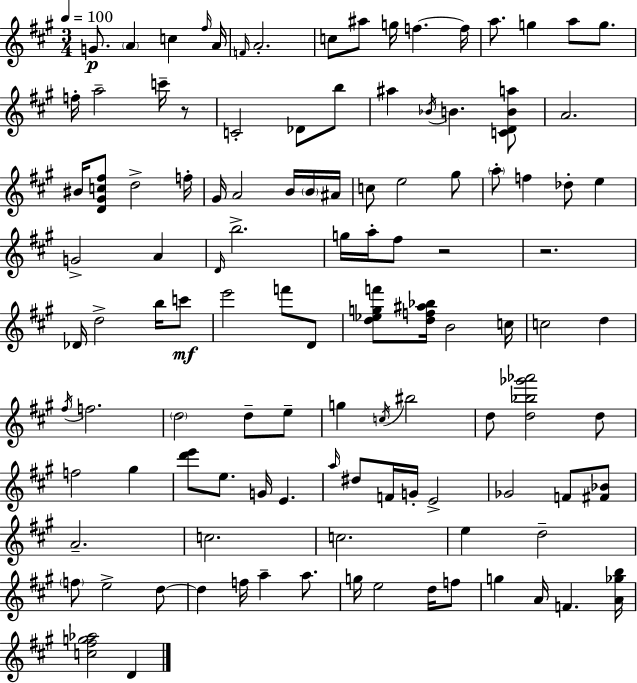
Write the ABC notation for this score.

X:1
T:
M:3/4
L:1/8
Q:1/4=100
K:A
!p!=G3/2 A2 =c2 {f/2} A/2 | {=F/2} .A6 | =c ^a =g/2 =f3- =f/2 | a3/2 =g2 a =g3/2 |
.=f/2 !tenuto!a4 !tenuto!=c'/2 z | .=C4 _D b | ^a2 {/_B/2} =B3 [=CD=B=a] | A6 |
^B/2 [DG=cf] !accent!d4 .=f/2 | G/2 A4 B/2 B/2 ^A/2 | =c e4 g | .a =f2 ._d e2 |
!accent!=G4 A2 | {D/2} !accent!b6 | =g/2 .a/2 f z4 | z6 |
_D/2 !accent!=d4 b/2 !mf!=c' | e'4 =f' D | [d_e=g=f'] [d=f^a_b]/2 =B4 =c/2 | =c4 d2 |
{/f/2} =f6 | d4 !tenuto!d !tenuto!e | =g2 {/=c/2} ^b4 | d [d_b_g'_a']4 d |
=f4 g2 | [d'e'] e3/2 =G/2 E3 | {a/2} ^d =F/2 .=G/2 !accent!E4 | _G4 =F [^F_B] |
!tenuto!A6 | =c6 | =c6 | e2 !tenuto!d4 |
=f !accent!e4 d- | d2 =f/2 !tenuto!a2 a3/2 | =g/2 e4 d/2 =f | =g2 A/2 =F3 [A_gb]/2 |
[=cf=g_a]4 D2 |]